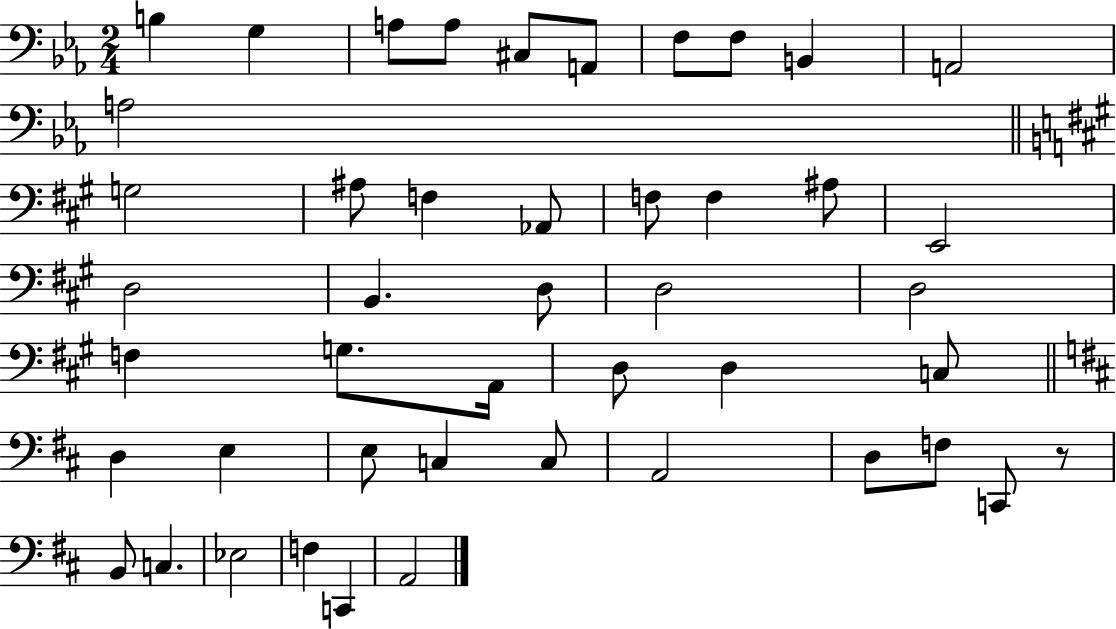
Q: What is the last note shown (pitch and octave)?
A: A2